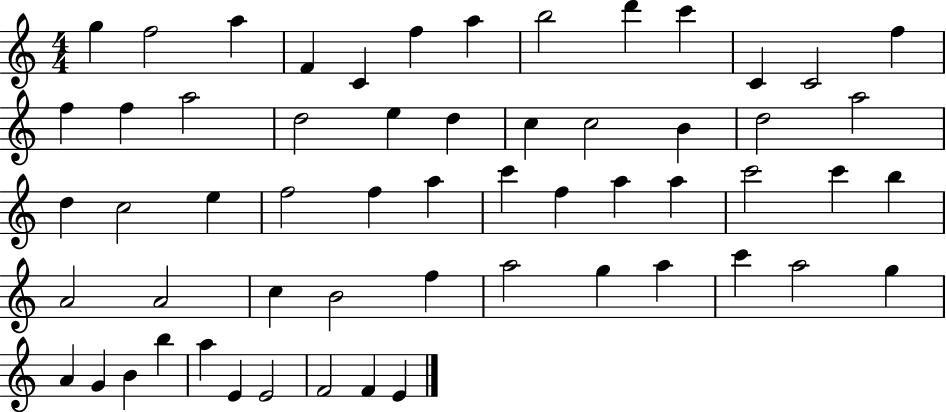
{
  \clef treble
  \numericTimeSignature
  \time 4/4
  \key c \major
  g''4 f''2 a''4 | f'4 c'4 f''4 a''4 | b''2 d'''4 c'''4 | c'4 c'2 f''4 | \break f''4 f''4 a''2 | d''2 e''4 d''4 | c''4 c''2 b'4 | d''2 a''2 | \break d''4 c''2 e''4 | f''2 f''4 a''4 | c'''4 f''4 a''4 a''4 | c'''2 c'''4 b''4 | \break a'2 a'2 | c''4 b'2 f''4 | a''2 g''4 a''4 | c'''4 a''2 g''4 | \break a'4 g'4 b'4 b''4 | a''4 e'4 e'2 | f'2 f'4 e'4 | \bar "|."
}